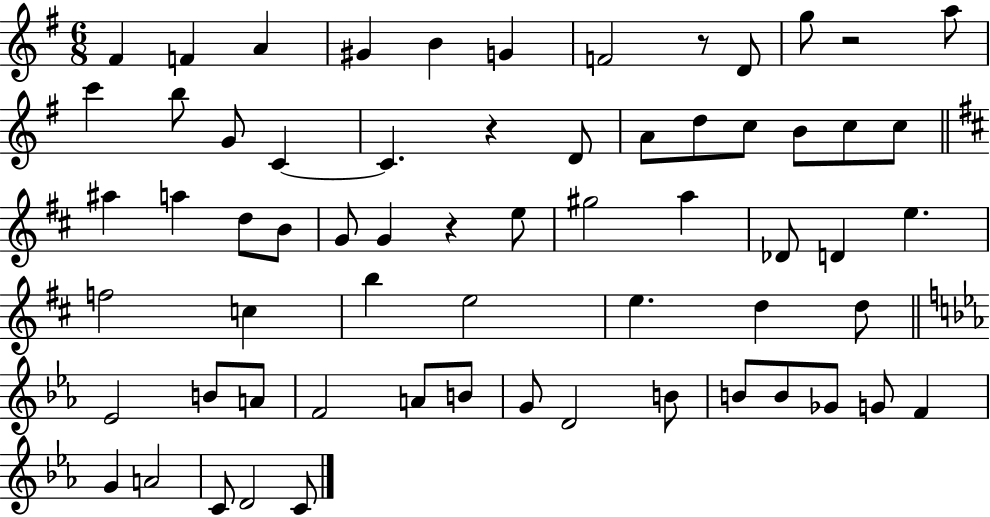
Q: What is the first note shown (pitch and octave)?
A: F#4